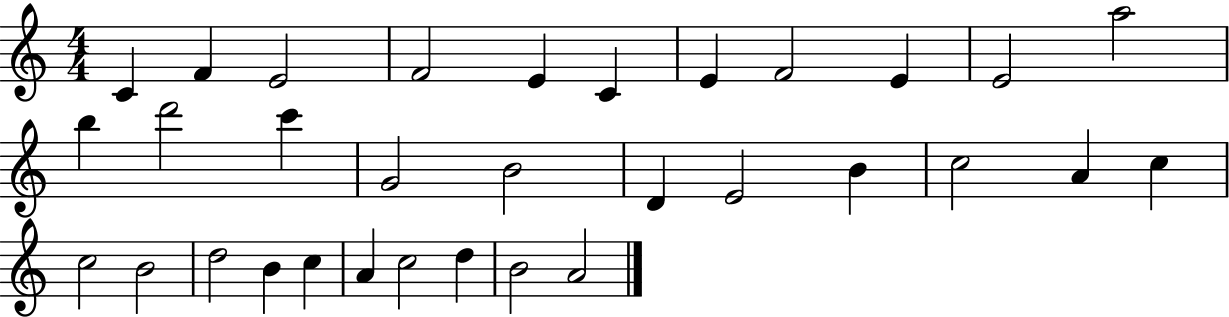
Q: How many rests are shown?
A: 0